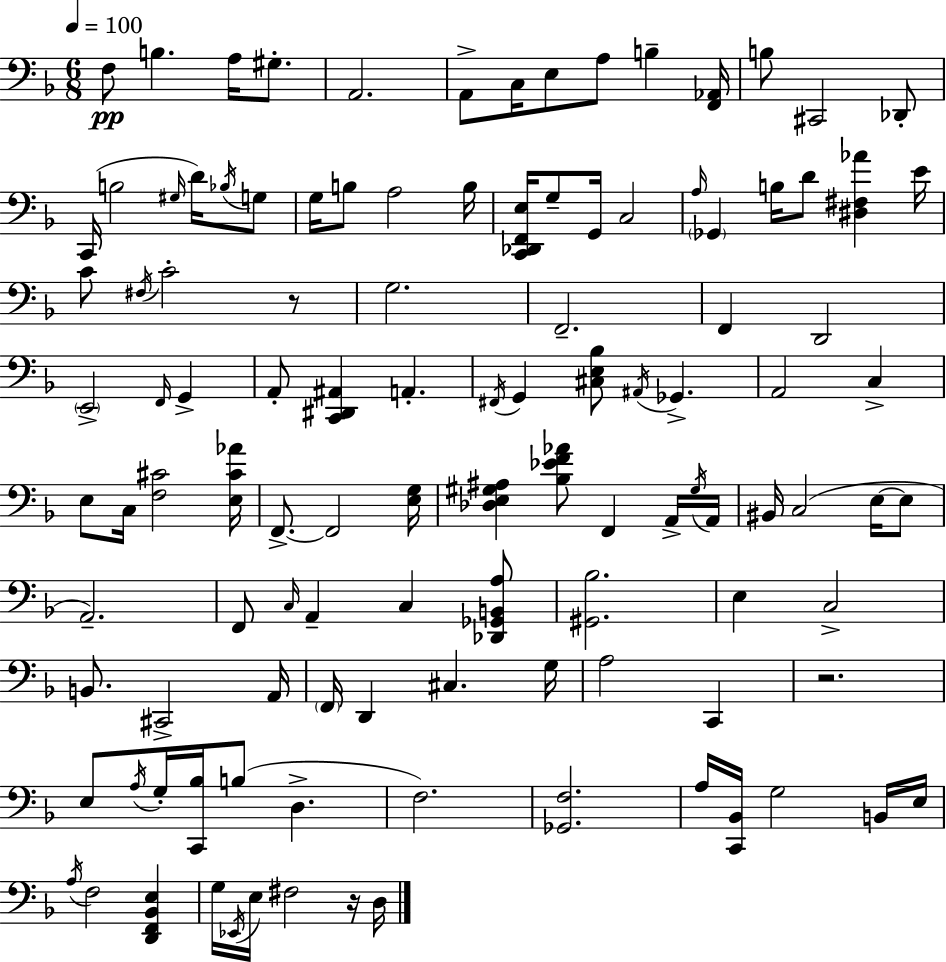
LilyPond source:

{
  \clef bass
  \numericTimeSignature
  \time 6/8
  \key f \major
  \tempo 4 = 100
  f8\pp b4. a16 gis8.-. | a,2. | a,8-> c16 e8 a8 b4-- <f, aes,>16 | b8 cis,2 des,8-. | \break c,16( b2 \grace { gis16 }) d'16 \acciaccatura { bes16 } g8 | g16 b8 a2 b16 | <c, des, f, e>16 g8-- g,16 c2 | \grace { a16 } \parenthesize ges,4 b16 d'8 <dis fis aes'>4 e'16 | \break c'8 \acciaccatura { fis16 } c'2-. r8 | g2. | f,2.-- | f,4 d,2 | \break \parenthesize e,2-> \grace { f,16 } g,4-> | a,8-. <c, dis, ais,>4 a,4.-. | \acciaccatura { fis,16 } g,4 <cis e bes>8 \acciaccatura { ais,16 } ges,4.-> | a,2 c4-> | \break e8 c16 <f cis'>2 <e cis' aes'>16 | f,8.->~ f,2 <e g>16 | <des e gis ais>4 <bes ees' f' aes'>8 f,4 a,16-> \acciaccatura { gis16 } a,16 | bis,16 c2( e16~ e8 | \break a,2.--) | f,8 \grace { c16 } a,4-- c4 <des, ges, b, a>8 | <gis, bes>2. | e4 c2-> | \break b,8. cis,2-> a,16 | \parenthesize f,16 d,4 cis4. g16 | a2 c,4 | r2. | \break e8 \acciaccatura { a16 } g16-. <c, bes>16 b8( d4.-> | f2.) | <ges, f>2. | a16 <c, bes,>16 g2 b,16 e16 | \break \acciaccatura { a16 } f2 <d, f, bes, e>4 | g16 \acciaccatura { ees,16 } e16 fis2 r16 d16 | \bar "|."
}